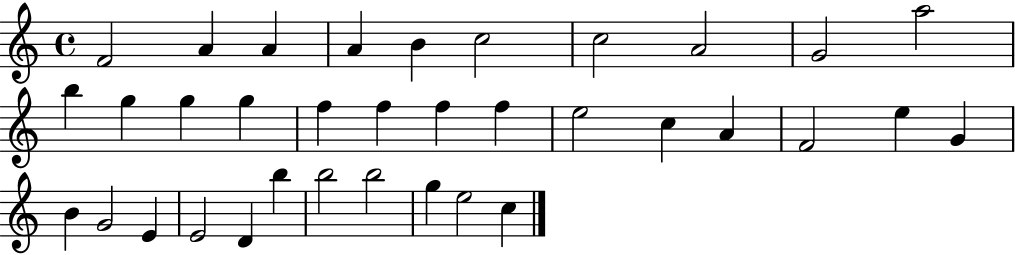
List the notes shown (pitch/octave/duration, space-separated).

F4/h A4/q A4/q A4/q B4/q C5/h C5/h A4/h G4/h A5/h B5/q G5/q G5/q G5/q F5/q F5/q F5/q F5/q E5/h C5/q A4/q F4/h E5/q G4/q B4/q G4/h E4/q E4/h D4/q B5/q B5/h B5/h G5/q E5/h C5/q